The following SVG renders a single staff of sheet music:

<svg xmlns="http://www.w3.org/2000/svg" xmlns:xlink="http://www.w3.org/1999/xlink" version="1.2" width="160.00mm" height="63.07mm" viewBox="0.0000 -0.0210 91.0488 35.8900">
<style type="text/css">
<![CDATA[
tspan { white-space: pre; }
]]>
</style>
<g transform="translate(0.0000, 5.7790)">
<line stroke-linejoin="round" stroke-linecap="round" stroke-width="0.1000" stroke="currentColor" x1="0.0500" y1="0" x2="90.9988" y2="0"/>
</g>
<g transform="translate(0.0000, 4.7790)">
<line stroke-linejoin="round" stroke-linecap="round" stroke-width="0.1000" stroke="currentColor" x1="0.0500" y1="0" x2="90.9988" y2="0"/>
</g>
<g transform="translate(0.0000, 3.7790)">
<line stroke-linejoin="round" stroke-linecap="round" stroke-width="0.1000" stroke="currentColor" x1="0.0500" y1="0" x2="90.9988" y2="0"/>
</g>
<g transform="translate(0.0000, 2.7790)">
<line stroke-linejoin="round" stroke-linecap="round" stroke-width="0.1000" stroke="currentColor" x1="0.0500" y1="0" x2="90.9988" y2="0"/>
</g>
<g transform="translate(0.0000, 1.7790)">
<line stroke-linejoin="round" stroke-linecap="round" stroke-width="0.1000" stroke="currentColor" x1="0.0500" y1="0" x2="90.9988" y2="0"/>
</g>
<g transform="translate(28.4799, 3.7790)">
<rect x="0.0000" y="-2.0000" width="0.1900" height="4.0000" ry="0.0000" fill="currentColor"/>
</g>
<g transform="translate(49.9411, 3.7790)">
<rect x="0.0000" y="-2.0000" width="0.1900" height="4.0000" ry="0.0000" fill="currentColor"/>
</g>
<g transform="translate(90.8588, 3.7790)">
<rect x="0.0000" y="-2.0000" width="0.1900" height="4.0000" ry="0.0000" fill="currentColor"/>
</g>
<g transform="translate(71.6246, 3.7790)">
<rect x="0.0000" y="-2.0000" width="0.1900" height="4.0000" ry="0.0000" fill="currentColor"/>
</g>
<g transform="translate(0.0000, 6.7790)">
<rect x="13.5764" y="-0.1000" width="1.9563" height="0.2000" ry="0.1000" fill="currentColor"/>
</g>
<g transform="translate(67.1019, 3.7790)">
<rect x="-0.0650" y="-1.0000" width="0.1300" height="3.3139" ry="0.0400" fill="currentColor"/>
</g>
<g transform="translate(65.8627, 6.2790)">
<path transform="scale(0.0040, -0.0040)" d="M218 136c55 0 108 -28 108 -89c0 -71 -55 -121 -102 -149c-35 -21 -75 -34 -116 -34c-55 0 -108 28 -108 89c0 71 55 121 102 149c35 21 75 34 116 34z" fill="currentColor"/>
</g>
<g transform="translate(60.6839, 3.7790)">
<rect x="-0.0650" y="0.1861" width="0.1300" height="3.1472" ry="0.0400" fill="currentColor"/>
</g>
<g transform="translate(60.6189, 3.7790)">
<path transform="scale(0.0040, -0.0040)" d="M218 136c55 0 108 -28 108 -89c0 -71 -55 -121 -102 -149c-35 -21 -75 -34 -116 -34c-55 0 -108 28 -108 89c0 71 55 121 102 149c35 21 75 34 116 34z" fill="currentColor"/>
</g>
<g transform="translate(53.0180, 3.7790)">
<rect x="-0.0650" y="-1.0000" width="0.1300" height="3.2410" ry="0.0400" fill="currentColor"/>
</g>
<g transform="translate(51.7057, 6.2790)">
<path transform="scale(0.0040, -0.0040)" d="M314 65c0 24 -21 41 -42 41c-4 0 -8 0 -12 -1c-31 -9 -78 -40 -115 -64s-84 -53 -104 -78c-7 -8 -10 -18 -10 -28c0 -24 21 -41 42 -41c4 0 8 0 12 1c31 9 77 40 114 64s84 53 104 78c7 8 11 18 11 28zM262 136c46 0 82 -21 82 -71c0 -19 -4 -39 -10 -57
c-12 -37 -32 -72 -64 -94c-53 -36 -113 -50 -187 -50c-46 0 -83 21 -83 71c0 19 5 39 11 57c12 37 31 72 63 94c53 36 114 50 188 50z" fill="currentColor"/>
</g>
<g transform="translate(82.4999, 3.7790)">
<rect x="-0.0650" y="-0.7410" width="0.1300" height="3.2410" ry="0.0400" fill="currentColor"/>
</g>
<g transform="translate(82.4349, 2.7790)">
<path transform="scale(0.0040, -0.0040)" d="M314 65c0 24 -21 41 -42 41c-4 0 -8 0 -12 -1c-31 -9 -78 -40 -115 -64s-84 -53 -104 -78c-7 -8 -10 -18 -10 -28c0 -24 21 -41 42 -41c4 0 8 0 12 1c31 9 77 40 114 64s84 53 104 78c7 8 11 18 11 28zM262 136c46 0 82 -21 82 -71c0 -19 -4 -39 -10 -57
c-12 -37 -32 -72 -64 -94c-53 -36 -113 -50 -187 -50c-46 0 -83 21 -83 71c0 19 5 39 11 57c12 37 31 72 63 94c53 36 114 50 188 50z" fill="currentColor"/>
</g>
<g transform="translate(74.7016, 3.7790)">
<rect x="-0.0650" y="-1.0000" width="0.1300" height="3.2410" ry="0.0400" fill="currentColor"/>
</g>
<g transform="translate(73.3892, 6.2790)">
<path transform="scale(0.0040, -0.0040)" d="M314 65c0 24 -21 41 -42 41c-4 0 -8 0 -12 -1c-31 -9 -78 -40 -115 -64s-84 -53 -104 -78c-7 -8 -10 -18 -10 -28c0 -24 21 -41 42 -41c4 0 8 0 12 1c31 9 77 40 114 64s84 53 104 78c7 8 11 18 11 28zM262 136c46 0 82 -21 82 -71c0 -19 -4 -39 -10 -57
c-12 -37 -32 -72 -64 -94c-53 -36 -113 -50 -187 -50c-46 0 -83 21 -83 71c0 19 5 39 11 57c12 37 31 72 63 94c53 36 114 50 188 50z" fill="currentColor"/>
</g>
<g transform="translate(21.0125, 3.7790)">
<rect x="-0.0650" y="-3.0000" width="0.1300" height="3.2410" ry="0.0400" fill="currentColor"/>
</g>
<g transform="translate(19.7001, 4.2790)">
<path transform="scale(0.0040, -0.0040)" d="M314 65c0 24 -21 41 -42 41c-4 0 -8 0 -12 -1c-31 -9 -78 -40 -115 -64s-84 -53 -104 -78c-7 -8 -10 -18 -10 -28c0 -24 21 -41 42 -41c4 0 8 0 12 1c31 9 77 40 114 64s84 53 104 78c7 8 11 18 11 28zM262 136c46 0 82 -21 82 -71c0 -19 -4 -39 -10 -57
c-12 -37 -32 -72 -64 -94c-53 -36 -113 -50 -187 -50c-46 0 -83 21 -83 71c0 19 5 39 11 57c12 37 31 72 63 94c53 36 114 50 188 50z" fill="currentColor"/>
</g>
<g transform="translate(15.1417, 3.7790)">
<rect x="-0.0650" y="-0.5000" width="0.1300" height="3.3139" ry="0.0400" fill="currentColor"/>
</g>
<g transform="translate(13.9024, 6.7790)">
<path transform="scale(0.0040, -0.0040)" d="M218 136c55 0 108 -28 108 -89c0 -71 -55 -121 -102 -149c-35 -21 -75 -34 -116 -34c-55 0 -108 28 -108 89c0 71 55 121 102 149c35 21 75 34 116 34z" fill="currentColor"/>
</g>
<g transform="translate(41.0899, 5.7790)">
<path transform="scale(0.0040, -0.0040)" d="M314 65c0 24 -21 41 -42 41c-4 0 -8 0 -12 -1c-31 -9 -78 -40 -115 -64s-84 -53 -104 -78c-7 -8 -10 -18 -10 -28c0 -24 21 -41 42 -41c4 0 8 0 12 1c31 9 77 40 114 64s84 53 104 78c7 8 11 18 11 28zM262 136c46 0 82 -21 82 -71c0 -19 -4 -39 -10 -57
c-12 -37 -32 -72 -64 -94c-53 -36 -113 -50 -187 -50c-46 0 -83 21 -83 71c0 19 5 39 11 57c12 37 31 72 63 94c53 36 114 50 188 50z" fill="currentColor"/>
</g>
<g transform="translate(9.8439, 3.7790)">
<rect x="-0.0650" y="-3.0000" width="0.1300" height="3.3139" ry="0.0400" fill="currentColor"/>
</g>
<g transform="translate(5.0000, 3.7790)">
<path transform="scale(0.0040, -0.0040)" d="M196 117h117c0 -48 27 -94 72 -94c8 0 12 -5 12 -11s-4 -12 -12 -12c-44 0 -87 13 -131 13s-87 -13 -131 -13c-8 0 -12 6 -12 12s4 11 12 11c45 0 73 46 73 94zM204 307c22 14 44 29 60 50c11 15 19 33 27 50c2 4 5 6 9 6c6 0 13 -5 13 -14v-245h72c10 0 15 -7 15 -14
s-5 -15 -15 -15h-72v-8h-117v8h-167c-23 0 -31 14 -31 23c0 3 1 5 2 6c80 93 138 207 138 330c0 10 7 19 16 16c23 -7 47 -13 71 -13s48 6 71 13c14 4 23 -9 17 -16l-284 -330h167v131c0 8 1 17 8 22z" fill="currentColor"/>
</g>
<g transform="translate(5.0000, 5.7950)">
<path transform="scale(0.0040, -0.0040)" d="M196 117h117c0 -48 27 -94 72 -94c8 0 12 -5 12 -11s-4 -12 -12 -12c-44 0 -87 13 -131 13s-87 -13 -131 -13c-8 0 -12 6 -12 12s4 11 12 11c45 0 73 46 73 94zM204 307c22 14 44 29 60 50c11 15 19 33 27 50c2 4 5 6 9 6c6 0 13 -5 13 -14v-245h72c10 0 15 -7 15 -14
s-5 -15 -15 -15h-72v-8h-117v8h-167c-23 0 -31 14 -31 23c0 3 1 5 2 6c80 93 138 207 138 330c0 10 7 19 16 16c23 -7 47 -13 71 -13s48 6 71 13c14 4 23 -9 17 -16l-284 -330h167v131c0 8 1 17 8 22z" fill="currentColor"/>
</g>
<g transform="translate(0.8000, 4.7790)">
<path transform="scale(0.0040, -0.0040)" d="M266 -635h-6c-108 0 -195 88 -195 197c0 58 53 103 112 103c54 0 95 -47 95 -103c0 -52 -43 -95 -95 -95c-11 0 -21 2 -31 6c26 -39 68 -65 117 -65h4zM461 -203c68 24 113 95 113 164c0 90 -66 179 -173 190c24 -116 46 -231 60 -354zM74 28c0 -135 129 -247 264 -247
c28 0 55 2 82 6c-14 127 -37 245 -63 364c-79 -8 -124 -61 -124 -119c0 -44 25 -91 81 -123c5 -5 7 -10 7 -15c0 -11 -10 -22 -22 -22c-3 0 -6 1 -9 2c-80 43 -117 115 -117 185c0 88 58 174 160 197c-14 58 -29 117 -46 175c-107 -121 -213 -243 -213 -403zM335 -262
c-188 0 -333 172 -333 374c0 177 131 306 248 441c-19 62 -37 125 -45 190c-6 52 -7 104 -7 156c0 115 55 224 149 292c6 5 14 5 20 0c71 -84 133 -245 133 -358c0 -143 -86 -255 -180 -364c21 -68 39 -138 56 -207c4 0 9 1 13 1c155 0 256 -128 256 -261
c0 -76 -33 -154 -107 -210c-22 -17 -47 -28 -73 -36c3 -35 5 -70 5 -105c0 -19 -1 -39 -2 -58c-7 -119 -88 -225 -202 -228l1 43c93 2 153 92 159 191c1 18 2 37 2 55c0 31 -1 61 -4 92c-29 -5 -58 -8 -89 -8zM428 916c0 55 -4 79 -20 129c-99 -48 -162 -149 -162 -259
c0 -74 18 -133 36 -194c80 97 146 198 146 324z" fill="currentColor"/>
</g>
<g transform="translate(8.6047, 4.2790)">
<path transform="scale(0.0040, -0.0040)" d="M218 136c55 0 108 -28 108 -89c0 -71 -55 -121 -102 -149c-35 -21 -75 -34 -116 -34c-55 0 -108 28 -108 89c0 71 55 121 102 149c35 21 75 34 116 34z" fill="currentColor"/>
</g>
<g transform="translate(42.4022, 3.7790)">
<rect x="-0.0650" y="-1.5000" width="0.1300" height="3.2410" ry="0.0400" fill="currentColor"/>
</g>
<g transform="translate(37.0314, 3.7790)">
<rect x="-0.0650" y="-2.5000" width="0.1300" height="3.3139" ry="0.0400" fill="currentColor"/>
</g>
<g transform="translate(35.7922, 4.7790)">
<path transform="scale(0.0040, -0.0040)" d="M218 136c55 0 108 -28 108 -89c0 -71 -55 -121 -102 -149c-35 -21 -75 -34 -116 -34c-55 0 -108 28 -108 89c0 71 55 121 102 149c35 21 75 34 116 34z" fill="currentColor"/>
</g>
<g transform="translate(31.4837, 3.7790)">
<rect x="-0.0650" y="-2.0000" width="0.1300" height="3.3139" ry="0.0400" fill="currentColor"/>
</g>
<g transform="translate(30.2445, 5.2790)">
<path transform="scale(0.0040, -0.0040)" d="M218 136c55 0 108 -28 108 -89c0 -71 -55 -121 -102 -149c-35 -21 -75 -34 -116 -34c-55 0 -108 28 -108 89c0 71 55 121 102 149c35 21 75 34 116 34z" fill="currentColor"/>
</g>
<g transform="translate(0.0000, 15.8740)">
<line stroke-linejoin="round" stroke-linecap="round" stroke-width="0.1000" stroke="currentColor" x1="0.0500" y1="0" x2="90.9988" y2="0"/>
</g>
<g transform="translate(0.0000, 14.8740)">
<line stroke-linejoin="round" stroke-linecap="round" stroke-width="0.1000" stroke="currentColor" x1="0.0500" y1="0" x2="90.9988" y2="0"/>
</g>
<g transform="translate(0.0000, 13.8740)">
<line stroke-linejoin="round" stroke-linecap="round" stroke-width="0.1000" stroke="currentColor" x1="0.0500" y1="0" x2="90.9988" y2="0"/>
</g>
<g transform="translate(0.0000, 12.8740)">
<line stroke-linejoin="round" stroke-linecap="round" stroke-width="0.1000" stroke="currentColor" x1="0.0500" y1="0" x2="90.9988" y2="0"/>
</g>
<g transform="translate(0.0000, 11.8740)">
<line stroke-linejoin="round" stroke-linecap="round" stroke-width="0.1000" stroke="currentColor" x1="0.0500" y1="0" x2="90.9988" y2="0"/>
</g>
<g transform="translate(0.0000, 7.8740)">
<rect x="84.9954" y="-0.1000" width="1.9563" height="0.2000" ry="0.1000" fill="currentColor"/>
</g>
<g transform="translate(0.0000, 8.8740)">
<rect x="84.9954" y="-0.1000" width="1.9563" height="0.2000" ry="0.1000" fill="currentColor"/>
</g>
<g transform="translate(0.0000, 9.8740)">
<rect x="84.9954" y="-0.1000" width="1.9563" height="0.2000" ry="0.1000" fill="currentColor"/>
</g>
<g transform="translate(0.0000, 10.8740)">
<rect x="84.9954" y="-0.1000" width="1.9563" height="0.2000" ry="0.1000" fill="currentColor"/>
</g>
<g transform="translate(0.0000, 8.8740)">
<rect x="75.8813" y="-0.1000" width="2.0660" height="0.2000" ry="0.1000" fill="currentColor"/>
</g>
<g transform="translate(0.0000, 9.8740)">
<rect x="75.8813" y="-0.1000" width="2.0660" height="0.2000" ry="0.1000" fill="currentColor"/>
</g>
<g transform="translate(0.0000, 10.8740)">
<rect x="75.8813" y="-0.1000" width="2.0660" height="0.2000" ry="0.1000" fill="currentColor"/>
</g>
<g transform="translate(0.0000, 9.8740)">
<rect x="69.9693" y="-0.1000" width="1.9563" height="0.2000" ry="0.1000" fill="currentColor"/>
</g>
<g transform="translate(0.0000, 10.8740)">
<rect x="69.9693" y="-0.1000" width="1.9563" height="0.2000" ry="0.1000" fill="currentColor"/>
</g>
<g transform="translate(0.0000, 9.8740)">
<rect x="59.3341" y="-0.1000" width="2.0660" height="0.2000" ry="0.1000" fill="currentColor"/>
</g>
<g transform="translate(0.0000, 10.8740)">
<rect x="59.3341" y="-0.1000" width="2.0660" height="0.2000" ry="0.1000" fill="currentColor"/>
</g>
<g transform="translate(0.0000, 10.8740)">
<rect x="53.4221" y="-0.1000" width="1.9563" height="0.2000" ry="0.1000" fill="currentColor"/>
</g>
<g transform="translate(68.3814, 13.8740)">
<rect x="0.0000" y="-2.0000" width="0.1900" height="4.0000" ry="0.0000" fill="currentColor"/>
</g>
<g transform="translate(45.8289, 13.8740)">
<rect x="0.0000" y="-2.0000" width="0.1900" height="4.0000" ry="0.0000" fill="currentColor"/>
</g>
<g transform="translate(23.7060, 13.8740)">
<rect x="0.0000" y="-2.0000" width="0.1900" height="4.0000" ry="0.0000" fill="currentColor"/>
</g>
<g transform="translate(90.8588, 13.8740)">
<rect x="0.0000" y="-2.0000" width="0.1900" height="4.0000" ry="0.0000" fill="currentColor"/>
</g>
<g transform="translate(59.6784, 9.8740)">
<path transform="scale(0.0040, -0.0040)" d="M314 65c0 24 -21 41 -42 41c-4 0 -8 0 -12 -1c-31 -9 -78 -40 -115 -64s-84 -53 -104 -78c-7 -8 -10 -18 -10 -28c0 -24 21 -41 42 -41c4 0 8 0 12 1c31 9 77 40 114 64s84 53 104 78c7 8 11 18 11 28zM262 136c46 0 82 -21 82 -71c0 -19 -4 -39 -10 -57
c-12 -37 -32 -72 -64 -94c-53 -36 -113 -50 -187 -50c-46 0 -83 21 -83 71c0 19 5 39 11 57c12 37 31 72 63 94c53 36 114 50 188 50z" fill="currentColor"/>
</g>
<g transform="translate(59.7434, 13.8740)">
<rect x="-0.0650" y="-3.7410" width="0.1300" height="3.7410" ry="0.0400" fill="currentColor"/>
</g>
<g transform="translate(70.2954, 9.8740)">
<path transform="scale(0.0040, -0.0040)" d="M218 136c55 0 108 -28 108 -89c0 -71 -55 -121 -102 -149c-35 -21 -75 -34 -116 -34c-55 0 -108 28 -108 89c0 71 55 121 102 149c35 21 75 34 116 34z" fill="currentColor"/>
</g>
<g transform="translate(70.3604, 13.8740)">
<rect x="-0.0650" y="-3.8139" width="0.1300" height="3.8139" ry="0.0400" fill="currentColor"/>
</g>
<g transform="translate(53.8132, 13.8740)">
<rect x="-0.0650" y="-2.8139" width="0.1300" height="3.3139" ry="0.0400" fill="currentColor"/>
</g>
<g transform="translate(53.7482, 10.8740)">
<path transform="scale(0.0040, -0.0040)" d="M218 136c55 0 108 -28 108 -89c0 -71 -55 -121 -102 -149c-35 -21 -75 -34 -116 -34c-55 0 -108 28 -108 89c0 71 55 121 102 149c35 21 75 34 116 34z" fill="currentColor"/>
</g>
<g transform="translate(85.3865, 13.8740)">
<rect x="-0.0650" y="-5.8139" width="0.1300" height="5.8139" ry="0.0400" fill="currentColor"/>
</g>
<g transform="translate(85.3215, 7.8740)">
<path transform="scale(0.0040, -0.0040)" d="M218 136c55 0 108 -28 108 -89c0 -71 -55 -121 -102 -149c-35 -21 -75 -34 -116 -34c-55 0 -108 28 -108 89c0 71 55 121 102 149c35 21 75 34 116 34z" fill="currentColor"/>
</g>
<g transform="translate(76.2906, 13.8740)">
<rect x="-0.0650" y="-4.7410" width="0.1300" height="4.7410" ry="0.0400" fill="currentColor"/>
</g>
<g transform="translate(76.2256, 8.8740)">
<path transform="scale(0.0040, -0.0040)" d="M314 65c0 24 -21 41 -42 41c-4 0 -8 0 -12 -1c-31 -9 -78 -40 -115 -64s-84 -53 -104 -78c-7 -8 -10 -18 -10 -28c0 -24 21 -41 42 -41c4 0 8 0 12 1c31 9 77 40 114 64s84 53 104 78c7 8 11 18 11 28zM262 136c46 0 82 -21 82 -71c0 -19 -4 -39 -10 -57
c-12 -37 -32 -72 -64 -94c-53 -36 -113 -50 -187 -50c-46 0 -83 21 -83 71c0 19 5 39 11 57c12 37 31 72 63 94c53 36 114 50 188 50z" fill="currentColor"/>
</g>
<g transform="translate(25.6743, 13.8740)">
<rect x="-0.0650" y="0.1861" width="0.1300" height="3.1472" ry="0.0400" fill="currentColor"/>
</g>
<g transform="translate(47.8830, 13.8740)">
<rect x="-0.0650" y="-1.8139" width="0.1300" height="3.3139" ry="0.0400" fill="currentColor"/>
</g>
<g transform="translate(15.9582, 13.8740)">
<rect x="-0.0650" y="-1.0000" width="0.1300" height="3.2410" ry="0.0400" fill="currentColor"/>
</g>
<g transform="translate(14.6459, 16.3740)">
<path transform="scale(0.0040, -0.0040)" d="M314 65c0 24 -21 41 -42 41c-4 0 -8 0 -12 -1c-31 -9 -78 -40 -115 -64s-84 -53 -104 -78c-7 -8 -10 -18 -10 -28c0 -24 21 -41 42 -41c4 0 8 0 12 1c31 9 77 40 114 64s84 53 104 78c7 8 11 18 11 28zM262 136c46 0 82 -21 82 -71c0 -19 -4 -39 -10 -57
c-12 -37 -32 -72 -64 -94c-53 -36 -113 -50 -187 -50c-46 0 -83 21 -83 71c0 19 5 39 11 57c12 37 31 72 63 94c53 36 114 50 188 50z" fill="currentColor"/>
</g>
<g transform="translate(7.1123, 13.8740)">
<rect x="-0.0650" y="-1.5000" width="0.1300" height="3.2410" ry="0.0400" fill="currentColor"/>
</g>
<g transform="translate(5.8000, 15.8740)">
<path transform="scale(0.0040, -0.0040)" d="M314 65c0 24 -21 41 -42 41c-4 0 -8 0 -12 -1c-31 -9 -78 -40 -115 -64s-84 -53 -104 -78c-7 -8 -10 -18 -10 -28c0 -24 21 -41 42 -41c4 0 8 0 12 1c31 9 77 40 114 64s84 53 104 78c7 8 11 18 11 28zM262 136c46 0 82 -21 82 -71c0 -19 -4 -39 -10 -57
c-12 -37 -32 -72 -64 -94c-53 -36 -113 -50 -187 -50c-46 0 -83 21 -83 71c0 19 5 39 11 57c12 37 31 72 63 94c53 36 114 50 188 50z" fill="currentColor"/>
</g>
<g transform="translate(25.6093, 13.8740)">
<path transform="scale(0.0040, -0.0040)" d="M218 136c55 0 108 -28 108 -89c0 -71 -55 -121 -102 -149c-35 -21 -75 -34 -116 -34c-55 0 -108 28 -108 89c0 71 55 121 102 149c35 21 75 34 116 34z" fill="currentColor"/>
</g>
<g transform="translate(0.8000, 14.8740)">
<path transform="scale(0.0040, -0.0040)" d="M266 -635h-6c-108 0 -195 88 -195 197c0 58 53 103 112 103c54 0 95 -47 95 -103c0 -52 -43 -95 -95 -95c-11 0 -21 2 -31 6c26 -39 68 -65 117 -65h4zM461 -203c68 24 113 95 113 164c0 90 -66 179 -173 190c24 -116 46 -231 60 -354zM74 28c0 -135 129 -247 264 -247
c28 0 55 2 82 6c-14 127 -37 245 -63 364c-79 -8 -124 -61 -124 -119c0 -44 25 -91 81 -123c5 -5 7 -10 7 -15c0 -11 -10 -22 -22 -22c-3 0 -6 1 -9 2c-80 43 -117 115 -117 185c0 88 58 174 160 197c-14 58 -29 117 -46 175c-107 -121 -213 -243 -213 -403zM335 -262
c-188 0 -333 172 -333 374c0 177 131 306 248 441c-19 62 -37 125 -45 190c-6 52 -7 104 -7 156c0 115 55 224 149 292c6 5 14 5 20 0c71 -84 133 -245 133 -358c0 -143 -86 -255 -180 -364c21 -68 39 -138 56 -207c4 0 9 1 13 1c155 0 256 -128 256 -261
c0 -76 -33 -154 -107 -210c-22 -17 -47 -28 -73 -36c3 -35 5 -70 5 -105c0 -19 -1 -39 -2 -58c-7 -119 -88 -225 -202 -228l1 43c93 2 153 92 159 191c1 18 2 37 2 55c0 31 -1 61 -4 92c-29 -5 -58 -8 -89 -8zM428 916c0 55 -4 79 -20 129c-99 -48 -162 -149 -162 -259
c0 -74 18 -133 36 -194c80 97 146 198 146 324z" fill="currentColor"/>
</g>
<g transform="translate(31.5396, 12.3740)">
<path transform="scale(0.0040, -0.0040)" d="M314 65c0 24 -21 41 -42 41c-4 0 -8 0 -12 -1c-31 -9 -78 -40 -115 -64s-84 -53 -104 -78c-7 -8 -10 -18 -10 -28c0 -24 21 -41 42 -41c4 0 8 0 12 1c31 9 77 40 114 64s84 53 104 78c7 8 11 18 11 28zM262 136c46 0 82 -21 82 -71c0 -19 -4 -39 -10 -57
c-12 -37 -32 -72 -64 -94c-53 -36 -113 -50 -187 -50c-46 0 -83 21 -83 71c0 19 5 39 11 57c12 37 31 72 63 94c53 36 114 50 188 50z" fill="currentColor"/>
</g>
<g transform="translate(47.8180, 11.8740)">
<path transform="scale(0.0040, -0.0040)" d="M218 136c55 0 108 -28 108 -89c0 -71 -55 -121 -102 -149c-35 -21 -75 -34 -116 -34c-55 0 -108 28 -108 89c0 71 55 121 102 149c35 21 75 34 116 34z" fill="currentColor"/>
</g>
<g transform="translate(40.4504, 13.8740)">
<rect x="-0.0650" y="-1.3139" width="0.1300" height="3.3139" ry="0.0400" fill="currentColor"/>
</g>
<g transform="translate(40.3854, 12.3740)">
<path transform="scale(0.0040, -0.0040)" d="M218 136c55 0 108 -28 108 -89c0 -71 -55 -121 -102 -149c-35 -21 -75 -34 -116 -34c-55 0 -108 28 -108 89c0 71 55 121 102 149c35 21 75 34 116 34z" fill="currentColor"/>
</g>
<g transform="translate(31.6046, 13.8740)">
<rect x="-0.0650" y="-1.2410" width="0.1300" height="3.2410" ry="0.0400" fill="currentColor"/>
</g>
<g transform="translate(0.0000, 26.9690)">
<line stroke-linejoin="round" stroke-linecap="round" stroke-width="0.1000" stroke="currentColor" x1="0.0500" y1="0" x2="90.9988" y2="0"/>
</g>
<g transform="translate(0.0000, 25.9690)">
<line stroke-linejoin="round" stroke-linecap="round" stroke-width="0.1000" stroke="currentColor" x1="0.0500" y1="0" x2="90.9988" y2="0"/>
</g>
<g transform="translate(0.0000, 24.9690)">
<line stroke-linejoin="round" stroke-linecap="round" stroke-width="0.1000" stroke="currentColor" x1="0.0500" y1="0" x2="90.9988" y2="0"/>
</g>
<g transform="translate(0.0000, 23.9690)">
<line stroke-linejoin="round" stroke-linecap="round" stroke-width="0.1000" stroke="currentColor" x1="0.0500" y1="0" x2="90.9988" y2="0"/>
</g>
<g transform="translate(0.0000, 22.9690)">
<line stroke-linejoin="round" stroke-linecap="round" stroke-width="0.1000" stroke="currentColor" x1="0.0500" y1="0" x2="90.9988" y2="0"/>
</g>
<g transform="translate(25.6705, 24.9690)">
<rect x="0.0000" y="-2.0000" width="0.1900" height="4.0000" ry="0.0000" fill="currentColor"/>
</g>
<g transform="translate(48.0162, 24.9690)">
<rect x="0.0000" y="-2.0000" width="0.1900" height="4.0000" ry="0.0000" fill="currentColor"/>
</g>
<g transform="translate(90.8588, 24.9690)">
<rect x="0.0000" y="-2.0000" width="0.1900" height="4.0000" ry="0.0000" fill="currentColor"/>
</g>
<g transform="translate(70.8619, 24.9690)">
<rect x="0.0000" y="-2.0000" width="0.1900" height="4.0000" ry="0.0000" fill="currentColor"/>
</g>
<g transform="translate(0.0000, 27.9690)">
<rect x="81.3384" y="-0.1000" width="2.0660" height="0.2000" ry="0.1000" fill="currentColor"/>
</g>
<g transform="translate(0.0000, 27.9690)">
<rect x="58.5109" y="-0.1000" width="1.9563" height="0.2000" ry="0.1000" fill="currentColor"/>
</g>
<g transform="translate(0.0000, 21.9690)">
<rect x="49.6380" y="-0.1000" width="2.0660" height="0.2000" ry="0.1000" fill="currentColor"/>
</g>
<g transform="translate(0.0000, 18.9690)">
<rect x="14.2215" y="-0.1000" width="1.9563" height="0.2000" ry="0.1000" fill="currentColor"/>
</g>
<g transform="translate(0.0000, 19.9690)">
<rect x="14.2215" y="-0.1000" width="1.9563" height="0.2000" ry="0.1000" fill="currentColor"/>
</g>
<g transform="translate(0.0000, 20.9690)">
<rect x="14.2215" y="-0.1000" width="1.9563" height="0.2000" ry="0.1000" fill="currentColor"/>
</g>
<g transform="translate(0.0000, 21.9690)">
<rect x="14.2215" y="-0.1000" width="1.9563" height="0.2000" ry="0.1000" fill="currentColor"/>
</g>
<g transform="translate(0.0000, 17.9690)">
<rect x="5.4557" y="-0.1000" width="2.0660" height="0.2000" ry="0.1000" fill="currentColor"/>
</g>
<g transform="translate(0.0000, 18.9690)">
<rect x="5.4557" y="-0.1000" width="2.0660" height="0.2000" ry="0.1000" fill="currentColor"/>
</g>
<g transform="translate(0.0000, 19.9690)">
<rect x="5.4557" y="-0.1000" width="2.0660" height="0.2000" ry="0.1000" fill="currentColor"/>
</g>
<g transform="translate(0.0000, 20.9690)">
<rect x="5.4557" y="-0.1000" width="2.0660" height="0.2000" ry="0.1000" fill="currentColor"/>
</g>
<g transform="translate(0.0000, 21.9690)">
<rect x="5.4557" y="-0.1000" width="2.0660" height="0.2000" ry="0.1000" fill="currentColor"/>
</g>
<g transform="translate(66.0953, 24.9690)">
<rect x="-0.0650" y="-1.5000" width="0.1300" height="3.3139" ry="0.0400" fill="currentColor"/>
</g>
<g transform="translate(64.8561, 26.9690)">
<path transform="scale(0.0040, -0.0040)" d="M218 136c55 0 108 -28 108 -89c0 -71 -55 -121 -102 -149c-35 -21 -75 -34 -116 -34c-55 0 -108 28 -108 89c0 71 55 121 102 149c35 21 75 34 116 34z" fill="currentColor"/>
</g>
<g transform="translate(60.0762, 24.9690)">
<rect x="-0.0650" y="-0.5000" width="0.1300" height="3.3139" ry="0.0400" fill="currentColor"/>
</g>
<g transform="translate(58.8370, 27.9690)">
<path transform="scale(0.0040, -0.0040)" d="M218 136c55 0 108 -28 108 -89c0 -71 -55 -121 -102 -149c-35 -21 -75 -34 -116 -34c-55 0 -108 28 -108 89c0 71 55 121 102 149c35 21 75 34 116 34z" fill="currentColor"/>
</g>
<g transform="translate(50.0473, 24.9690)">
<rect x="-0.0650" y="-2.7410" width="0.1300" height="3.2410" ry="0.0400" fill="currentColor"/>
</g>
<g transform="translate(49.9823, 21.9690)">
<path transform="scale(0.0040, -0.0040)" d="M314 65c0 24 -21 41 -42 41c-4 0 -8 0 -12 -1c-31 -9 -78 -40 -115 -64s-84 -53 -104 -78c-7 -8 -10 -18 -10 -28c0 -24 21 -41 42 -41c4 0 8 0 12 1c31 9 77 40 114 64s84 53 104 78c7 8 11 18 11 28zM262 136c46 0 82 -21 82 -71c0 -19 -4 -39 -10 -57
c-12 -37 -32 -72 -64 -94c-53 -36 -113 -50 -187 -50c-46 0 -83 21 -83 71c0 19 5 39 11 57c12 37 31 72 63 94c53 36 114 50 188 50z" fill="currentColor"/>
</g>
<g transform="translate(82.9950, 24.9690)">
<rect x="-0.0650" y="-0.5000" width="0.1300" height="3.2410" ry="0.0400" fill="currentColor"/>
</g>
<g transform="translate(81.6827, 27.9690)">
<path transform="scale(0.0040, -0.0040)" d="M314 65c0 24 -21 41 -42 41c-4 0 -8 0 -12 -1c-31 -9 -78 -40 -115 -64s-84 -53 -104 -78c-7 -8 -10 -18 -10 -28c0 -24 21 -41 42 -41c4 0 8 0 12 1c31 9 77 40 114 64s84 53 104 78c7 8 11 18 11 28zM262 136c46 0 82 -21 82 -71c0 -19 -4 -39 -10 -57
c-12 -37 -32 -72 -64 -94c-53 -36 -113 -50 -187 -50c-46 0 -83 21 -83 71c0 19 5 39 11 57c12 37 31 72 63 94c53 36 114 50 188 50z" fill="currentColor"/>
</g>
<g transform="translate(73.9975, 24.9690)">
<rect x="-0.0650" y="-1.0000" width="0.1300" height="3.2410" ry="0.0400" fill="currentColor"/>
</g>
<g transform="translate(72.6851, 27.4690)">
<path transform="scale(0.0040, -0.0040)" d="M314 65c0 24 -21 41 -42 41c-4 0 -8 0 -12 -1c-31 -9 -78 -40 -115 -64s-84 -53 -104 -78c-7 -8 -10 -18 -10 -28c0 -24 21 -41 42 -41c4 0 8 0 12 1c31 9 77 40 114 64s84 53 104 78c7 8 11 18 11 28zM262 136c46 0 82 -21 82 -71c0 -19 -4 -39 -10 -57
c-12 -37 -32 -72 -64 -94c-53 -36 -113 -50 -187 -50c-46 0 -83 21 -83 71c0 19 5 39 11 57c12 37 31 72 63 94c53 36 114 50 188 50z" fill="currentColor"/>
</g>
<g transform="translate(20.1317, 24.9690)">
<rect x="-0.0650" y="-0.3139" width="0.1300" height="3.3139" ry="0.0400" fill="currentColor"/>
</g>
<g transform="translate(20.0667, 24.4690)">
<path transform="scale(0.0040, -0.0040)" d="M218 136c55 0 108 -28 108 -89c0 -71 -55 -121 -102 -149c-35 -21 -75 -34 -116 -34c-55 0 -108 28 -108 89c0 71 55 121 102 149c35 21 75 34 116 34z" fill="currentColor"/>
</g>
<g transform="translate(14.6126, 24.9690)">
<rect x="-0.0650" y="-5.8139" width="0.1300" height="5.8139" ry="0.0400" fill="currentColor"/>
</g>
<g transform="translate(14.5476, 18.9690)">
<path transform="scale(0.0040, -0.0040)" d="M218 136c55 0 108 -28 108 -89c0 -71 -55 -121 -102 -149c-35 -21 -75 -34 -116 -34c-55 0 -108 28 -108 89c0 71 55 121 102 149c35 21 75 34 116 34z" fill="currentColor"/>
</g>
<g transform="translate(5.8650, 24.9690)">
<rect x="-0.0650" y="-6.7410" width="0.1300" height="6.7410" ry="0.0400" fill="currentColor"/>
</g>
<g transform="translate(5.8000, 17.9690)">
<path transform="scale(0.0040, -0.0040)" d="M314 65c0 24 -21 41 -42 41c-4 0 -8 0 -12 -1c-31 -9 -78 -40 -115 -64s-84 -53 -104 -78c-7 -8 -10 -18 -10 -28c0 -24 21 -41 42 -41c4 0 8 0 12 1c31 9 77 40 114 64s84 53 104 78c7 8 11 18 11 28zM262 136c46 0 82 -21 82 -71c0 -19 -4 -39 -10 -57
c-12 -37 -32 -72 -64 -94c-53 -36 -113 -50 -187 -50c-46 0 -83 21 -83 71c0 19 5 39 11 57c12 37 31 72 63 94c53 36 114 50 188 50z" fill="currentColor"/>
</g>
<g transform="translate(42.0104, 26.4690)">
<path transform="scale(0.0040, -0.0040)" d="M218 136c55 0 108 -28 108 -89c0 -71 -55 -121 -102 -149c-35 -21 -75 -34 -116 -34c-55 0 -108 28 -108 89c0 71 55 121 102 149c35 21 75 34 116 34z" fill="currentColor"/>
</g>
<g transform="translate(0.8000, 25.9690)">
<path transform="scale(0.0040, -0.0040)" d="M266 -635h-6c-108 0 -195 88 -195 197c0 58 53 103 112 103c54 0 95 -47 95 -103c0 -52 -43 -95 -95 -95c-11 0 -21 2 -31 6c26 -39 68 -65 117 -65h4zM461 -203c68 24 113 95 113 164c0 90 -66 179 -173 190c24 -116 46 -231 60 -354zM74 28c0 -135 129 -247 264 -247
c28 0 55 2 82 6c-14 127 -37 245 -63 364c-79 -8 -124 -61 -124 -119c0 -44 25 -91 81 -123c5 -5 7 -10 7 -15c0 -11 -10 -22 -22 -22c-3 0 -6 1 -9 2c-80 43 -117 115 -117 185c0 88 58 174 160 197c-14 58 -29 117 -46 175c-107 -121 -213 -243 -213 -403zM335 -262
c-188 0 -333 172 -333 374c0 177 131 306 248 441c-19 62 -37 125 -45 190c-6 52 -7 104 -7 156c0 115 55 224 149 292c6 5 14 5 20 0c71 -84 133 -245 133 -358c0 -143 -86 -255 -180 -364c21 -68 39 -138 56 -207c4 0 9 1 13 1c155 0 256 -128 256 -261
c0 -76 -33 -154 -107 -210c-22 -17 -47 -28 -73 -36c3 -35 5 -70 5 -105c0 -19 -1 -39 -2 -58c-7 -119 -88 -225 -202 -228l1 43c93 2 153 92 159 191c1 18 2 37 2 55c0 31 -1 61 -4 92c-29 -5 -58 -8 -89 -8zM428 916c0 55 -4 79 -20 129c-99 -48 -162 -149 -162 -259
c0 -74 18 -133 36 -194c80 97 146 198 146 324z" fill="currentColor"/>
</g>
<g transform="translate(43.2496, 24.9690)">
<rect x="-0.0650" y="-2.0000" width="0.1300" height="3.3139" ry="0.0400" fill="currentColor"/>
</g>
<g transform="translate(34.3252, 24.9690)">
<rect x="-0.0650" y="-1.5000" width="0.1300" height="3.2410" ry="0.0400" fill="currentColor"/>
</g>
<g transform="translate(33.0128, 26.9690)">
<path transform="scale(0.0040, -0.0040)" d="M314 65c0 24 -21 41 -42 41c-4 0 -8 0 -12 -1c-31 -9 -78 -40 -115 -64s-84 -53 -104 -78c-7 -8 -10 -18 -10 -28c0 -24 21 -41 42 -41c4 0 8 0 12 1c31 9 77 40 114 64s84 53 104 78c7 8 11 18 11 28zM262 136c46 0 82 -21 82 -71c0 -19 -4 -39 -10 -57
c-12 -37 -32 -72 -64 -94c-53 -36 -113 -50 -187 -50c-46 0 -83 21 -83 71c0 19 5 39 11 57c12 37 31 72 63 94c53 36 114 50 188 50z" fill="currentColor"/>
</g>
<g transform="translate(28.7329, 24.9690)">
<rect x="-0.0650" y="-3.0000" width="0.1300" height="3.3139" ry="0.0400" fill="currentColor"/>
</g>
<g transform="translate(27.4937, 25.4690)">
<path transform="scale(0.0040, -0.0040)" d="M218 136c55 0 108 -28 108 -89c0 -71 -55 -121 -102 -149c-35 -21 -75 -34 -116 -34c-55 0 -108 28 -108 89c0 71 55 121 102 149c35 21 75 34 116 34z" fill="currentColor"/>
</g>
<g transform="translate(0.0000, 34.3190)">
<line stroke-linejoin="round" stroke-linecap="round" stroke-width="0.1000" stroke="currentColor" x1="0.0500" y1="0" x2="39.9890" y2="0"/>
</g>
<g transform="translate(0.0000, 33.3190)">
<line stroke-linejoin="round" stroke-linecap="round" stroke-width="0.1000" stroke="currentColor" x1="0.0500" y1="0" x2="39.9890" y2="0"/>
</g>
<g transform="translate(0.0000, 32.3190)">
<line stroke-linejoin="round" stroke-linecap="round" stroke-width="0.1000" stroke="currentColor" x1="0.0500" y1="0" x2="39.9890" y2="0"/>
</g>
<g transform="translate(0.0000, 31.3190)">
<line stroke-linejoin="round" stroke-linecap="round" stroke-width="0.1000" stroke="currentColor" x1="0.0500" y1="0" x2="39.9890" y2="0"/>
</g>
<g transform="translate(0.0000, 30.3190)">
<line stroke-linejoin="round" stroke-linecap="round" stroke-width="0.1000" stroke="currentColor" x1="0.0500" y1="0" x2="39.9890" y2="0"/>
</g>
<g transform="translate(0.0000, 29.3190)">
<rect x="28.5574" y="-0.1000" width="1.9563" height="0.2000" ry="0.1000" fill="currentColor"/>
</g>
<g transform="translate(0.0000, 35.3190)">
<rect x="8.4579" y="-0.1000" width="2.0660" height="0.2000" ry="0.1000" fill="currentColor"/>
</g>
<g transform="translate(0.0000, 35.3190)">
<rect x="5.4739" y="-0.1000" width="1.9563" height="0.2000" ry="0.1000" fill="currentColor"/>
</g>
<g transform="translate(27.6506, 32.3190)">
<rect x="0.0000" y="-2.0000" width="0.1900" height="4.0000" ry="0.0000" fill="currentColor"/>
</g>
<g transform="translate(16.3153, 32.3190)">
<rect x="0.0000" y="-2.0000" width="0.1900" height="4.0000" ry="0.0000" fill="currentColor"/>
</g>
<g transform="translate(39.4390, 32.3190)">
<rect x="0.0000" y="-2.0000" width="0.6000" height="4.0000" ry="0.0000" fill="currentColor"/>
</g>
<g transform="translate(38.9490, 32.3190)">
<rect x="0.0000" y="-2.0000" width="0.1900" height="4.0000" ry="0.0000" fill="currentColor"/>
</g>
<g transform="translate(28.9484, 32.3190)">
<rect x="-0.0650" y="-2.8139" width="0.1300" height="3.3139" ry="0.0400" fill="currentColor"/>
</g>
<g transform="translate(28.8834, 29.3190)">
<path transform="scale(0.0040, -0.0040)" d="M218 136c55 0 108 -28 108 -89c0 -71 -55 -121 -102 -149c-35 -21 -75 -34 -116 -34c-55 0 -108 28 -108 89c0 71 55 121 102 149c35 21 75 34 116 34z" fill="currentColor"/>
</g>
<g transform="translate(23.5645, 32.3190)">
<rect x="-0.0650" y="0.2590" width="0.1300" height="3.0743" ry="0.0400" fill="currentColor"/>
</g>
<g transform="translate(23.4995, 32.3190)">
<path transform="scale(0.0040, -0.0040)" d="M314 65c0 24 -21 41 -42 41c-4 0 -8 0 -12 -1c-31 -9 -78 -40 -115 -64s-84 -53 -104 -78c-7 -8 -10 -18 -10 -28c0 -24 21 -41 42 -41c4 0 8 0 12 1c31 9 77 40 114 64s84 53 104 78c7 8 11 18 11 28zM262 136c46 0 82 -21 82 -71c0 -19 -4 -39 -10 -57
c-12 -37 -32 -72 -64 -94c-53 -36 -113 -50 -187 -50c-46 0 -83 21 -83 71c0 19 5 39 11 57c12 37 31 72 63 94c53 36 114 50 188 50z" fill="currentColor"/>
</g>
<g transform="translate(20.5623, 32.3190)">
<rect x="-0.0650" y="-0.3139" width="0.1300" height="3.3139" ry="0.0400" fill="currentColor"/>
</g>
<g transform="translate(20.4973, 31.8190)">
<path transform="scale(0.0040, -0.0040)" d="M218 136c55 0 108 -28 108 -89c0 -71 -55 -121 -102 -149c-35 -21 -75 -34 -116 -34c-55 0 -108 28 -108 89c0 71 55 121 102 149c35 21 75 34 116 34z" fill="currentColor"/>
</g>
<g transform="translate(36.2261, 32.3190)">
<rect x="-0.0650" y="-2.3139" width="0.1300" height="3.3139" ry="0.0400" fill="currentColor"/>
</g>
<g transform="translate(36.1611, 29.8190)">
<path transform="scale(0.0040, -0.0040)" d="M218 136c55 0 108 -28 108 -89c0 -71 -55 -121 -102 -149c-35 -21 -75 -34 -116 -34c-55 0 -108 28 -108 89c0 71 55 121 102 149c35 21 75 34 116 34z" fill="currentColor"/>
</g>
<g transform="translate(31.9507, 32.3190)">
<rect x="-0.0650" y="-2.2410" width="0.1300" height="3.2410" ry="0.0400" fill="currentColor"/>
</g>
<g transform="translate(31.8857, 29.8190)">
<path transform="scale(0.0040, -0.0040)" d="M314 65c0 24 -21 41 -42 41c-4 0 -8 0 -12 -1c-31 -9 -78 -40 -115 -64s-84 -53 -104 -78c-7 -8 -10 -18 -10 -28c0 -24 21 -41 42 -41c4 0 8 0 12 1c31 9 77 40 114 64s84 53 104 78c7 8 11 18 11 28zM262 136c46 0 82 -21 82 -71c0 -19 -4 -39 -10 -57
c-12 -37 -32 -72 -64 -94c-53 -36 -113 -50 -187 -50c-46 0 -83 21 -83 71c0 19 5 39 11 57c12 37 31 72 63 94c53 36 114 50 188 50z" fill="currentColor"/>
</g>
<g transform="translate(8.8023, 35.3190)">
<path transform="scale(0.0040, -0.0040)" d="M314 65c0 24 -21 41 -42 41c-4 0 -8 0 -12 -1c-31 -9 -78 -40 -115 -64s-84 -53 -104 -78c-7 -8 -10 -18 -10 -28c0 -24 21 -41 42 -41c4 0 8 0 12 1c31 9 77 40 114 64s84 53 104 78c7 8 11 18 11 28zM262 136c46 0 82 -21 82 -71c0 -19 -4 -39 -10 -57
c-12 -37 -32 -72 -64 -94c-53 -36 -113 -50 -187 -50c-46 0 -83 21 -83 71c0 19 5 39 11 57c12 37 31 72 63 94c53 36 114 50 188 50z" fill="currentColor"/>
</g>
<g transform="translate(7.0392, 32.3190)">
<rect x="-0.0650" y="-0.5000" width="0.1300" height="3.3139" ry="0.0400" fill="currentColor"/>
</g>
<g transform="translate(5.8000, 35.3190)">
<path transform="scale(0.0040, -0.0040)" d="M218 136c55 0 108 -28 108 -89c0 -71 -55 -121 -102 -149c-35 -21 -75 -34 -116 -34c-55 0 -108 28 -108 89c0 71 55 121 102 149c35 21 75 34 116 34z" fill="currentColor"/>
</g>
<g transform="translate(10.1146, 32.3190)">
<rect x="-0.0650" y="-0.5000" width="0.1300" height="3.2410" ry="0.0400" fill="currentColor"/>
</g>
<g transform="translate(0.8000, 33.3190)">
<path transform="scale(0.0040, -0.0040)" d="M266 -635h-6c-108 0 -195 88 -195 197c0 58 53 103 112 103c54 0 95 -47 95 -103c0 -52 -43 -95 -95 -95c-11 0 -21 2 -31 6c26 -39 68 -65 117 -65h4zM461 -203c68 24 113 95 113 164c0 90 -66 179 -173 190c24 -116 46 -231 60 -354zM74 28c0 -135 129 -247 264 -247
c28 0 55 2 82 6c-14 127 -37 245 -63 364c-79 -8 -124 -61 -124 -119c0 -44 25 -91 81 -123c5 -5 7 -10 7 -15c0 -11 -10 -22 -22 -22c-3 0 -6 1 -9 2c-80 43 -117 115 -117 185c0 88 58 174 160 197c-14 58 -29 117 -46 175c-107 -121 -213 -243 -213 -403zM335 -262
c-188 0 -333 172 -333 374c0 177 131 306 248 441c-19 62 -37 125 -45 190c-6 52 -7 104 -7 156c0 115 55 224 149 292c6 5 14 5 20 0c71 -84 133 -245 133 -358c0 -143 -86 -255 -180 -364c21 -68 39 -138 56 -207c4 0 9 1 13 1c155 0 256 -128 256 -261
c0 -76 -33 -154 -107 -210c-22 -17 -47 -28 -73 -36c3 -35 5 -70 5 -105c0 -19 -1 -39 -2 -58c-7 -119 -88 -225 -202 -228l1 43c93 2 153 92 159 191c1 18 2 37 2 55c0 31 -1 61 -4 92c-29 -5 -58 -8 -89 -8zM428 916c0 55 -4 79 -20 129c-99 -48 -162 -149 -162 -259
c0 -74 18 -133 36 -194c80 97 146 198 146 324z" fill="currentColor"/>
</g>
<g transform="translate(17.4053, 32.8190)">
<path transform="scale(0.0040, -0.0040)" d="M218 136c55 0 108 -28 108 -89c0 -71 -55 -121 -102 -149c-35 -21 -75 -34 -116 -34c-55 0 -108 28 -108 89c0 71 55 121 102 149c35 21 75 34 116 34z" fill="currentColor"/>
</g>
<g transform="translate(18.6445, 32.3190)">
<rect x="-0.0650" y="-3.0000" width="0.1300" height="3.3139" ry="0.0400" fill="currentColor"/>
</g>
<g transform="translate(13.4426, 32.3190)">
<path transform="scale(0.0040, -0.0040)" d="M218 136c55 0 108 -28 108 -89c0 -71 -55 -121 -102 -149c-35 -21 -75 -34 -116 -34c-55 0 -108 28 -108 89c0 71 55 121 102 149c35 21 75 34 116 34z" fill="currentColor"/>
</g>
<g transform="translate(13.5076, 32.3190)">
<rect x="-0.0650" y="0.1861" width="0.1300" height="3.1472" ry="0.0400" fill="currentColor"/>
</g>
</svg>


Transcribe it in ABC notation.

X:1
T:
M:4/4
L:1/8
K:C
A2 C2 A4 | F2 G2 E4 | D4 B2 D2 | D4 d4 |
E4 D4 | B2 e4 e2 | f2 a2 c'4 | c'2 e'4 g'2 |
b'4 g'2 c2 | A2 E4 F2 | a4 C2 E2 | D4 C4 |
C2 C4 B2 | A2 c2 B4 | a2 g4 g2 |]